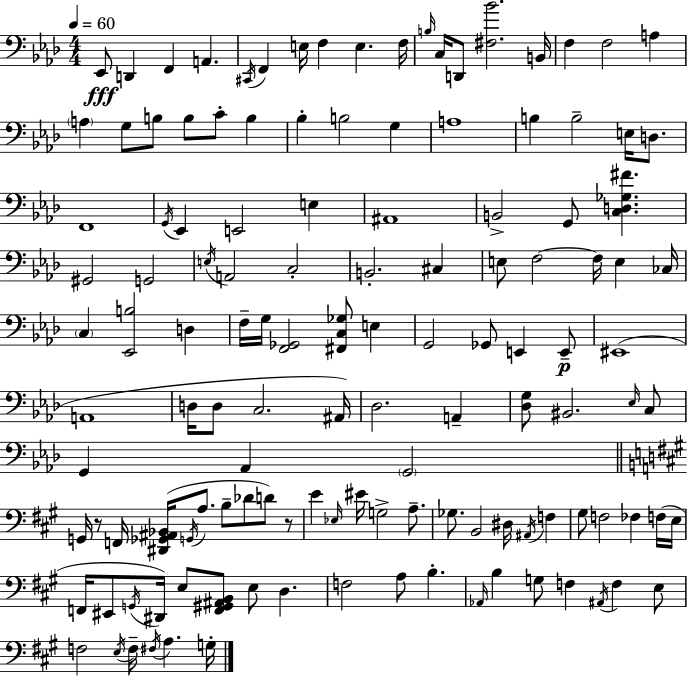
Eb2/e D2/q F2/q A2/q. {C#2/s} F2/q E3/s F3/q E3/q. F3/s {B3/s} C3/s D2/e [F#3,Bb4]/h. B2/s F3/q F3/h A3/q A3/q G3/e B3/e B3/e C4/e B3/q Bb3/q B3/h G3/q A3/w B3/q B3/h E3/s D3/e. F2/w {G2/s} Eb2/q E2/h E3/q A#2/w B2/h G2/e [C3,D3,Gb3,F#4]/q. G#2/h G2/h {E3/s} A2/h C3/h B2/h. C#3/q E3/e F3/h F3/s E3/q Cb3/s C3/q [Eb2,B3]/h D3/q F3/s G3/s [F2,Gb2]/h [F#2,C3,Gb3]/e E3/q G2/h Gb2/e E2/q E2/e E#2/w A2/w D3/s D3/e C3/h. A#2/s Db3/h. A2/q [Db3,G3]/e B#2/h. {Eb3/s} C3/e G2/q Ab2/q G2/h G2/s R/e F2/s [D#2,Gb2,A#2,Bb2]/s {G2/s} A3/e. B3/e Db4/e D4/e R/e E4/q {Eb3/s} E#4/s G3/h A3/e. Gb3/e. B2/h D#3/s {A#2/s} F3/q G#3/e F3/h Fb3/q F3/s E3/s F2/s E#2/e {G2/s} D#2/s E3/e [F2,G#2,A#2,B2]/e E3/e D3/q. F3/h A3/e B3/q. {Ab2/s} B3/q G3/e F3/q {A#2/s} F3/q E3/e F3/h {E3/s} F3/s {F#3/s} A3/q. G3/s